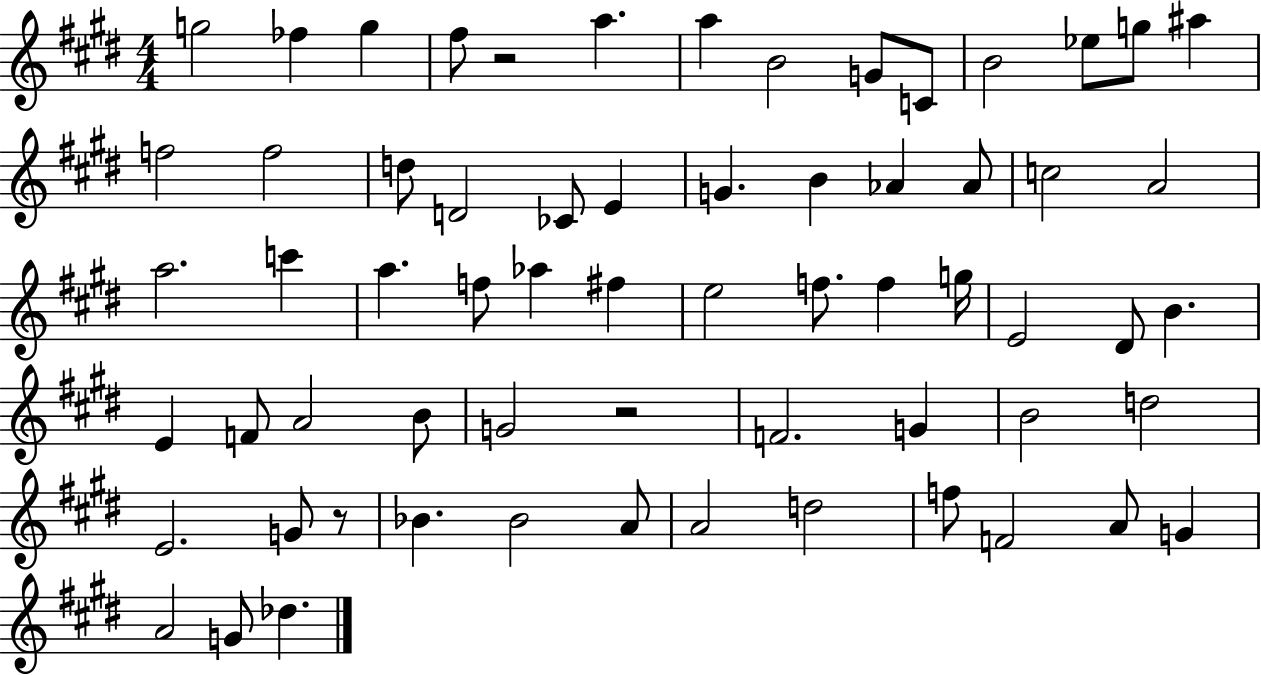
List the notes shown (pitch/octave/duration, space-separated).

G5/h Fb5/q G5/q F#5/e R/h A5/q. A5/q B4/h G4/e C4/e B4/h Eb5/e G5/e A#5/q F5/h F5/h D5/e D4/h Cb4/e E4/q G4/q. B4/q Ab4/q Ab4/e C5/h A4/h A5/h. C6/q A5/q. F5/e Ab5/q F#5/q E5/h F5/e. F5/q G5/s E4/h D#4/e B4/q. E4/q F4/e A4/h B4/e G4/h R/h F4/h. G4/q B4/h D5/h E4/h. G4/e R/e Bb4/q. Bb4/h A4/e A4/h D5/h F5/e F4/h A4/e G4/q A4/h G4/e Db5/q.